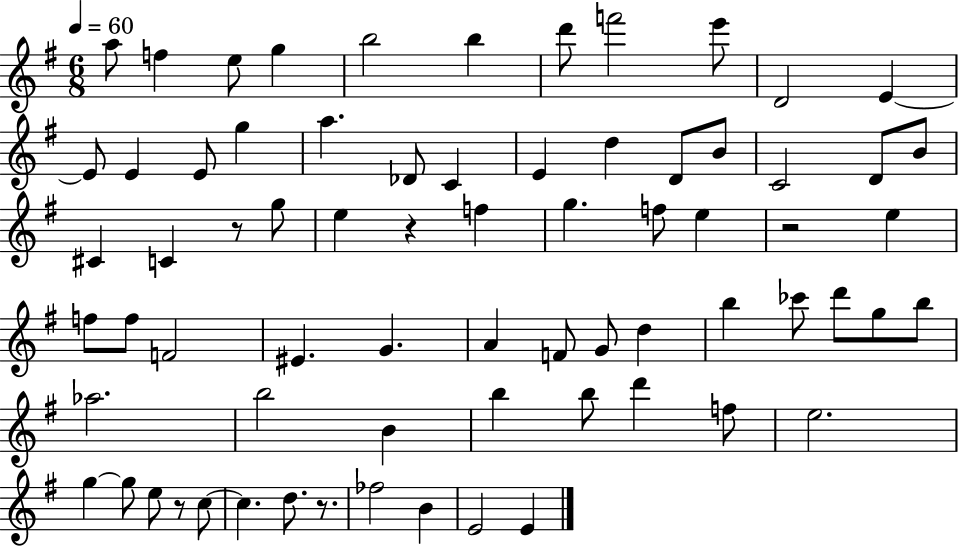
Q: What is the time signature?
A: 6/8